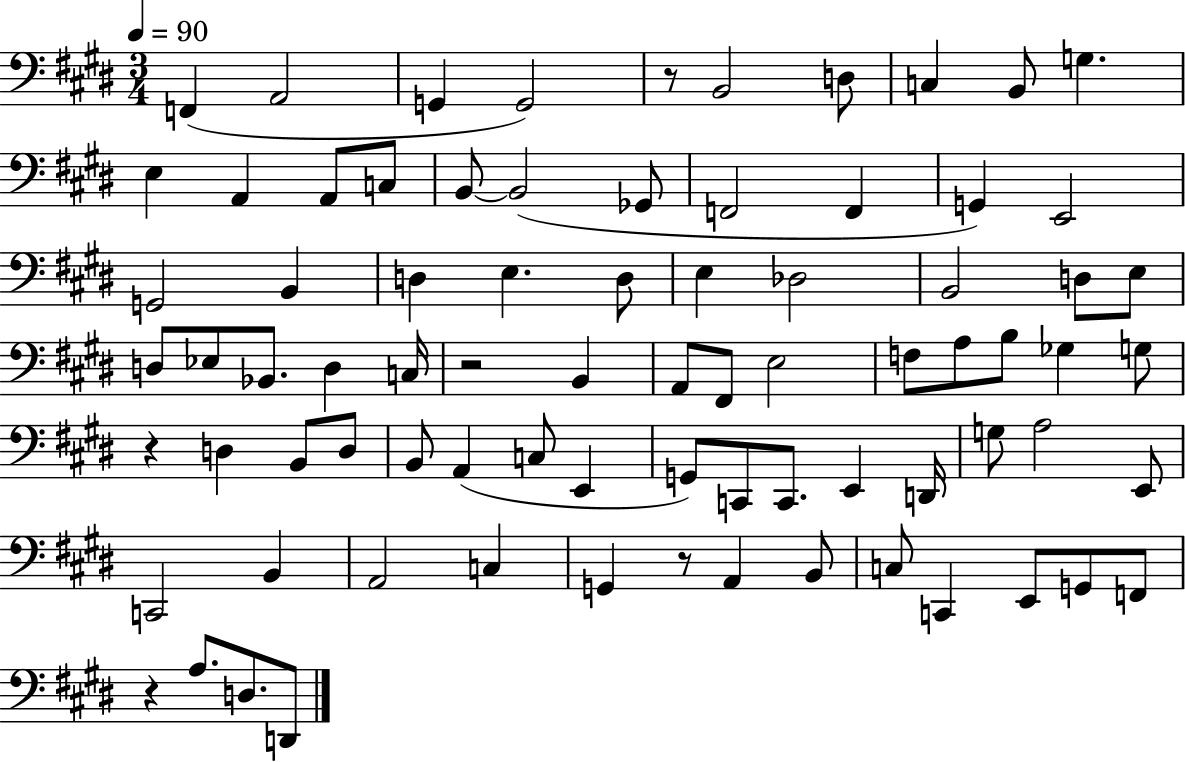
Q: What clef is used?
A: bass